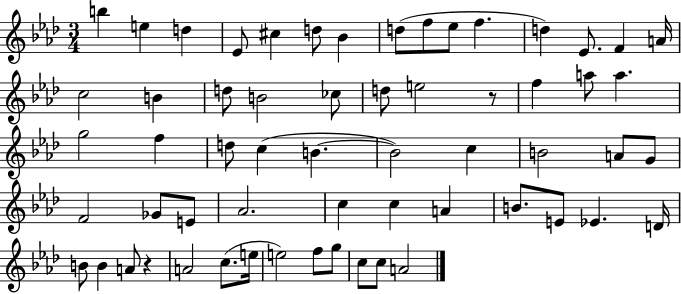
{
  \clef treble
  \numericTimeSignature
  \time 3/4
  \key aes \major
  b''4 e''4 d''4 | ees'8 cis''4 d''8 bes'4 | d''8( f''8 ees''8 f''4. | d''4) ees'8. f'4 a'16 | \break c''2 b'4 | d''8 b'2 ces''8 | d''8 e''2 r8 | f''4 a''8 a''4. | \break g''2 f''4 | d''8 c''4( b'4.~ | b'2) c''4 | b'2 a'8 g'8 | \break f'2 ges'8 e'8 | aes'2. | c''4 c''4 a'4 | b'8. e'8 ees'4. d'16 | \break b'8 b'4 a'8 r4 | a'2 c''8.( e''16 | e''2) f''8 g''8 | c''8 c''8 a'2 | \break \bar "|."
}